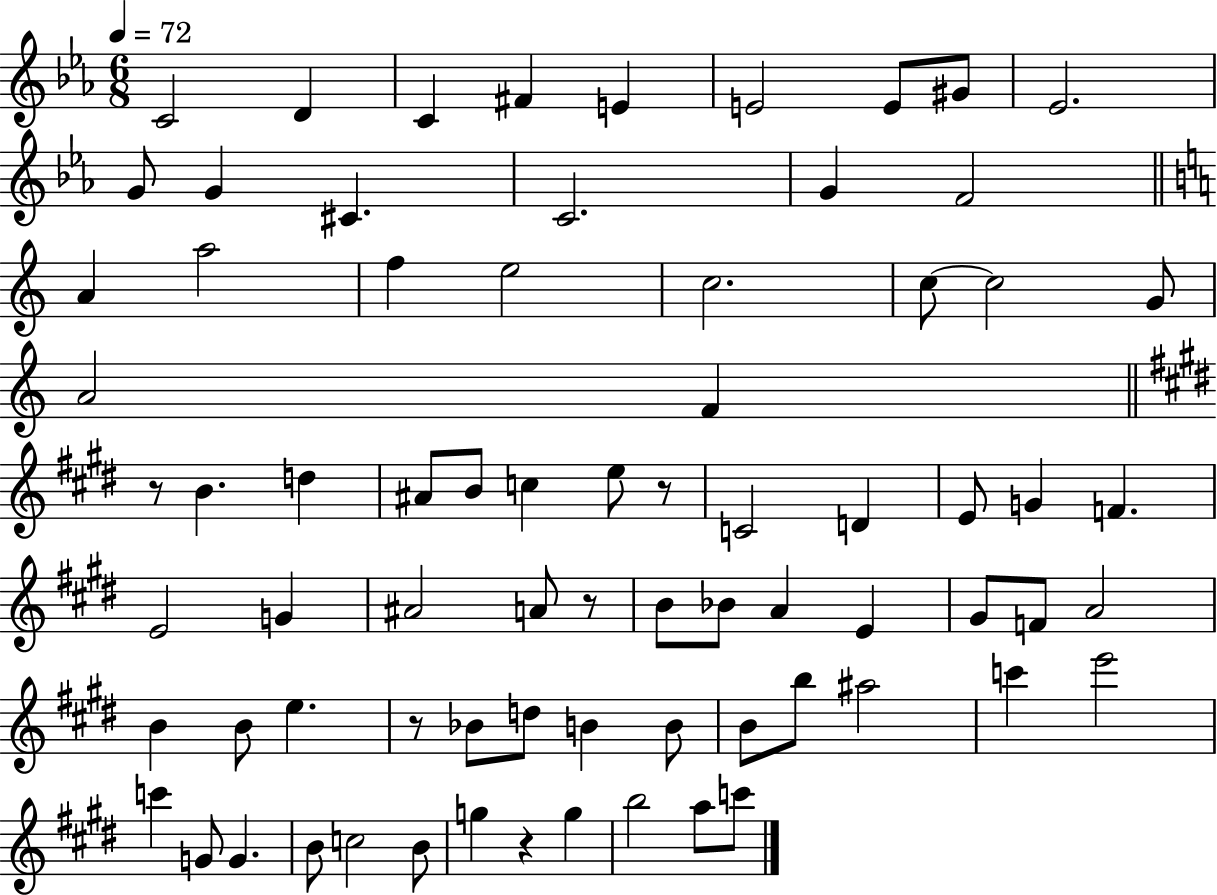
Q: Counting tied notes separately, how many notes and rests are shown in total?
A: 75